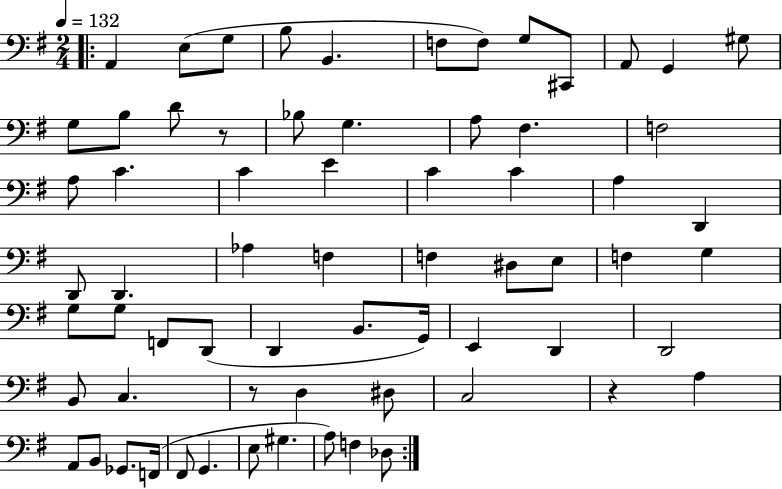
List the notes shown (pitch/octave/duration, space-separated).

A2/q E3/e G3/e B3/e B2/q. F3/e F3/e G3/e C#2/e A2/e G2/q G#3/e G3/e B3/e D4/e R/e Bb3/e G3/q. A3/e F#3/q. F3/h A3/e C4/q. C4/q E4/q C4/q C4/q A3/q D2/q D2/e D2/q. Ab3/q F3/q F3/q D#3/e E3/e F3/q G3/q G3/e G3/e F2/e D2/e D2/q B2/e. G2/s E2/q D2/q D2/h B2/e C3/q. R/e D3/q D#3/e C3/h R/q A3/q A2/e B2/e Gb2/e. F2/s F#2/e G2/q. E3/e G#3/q. A3/e F3/q Db3/e